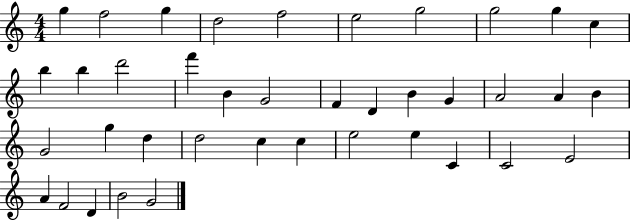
{
  \clef treble
  \numericTimeSignature
  \time 4/4
  \key c \major
  g''4 f''2 g''4 | d''2 f''2 | e''2 g''2 | g''2 g''4 c''4 | \break b''4 b''4 d'''2 | f'''4 b'4 g'2 | f'4 d'4 b'4 g'4 | a'2 a'4 b'4 | \break g'2 g''4 d''4 | d''2 c''4 c''4 | e''2 e''4 c'4 | c'2 e'2 | \break a'4 f'2 d'4 | b'2 g'2 | \bar "|."
}